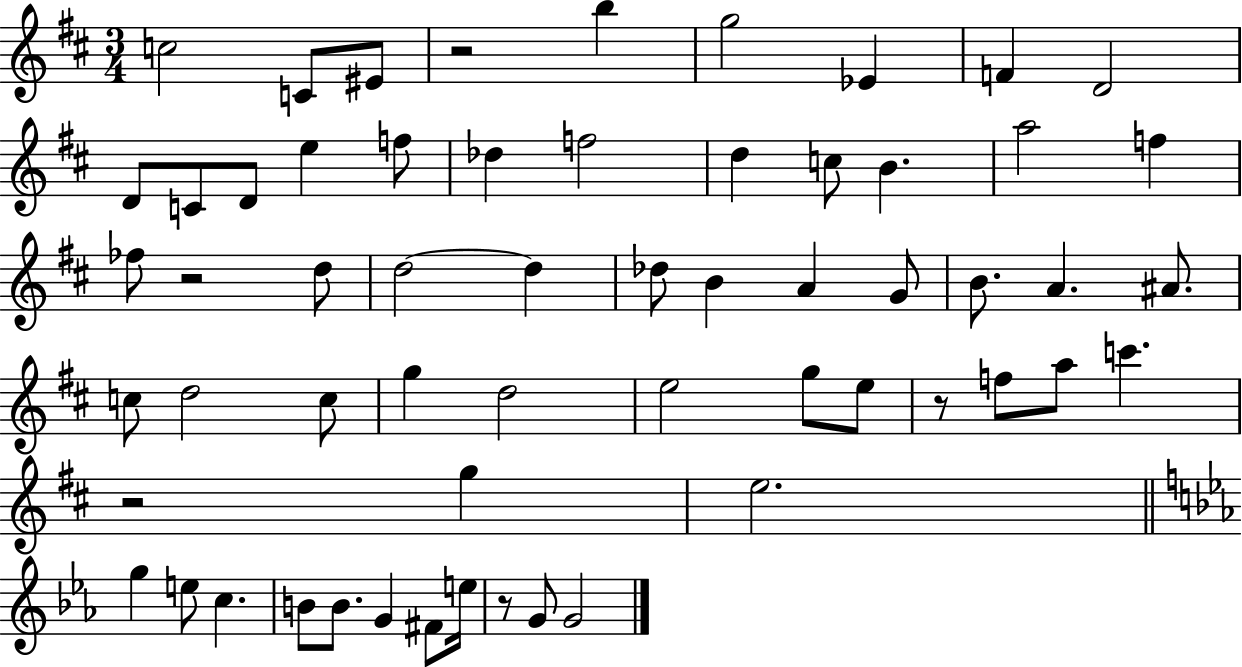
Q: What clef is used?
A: treble